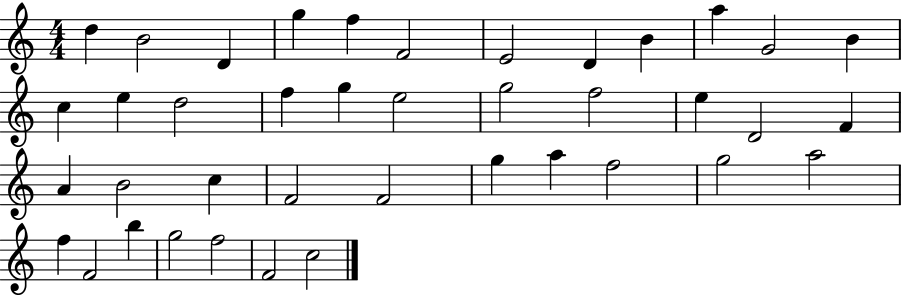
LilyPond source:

{
  \clef treble
  \numericTimeSignature
  \time 4/4
  \key c \major
  d''4 b'2 d'4 | g''4 f''4 f'2 | e'2 d'4 b'4 | a''4 g'2 b'4 | \break c''4 e''4 d''2 | f''4 g''4 e''2 | g''2 f''2 | e''4 d'2 f'4 | \break a'4 b'2 c''4 | f'2 f'2 | g''4 a''4 f''2 | g''2 a''2 | \break f''4 f'2 b''4 | g''2 f''2 | f'2 c''2 | \bar "|."
}